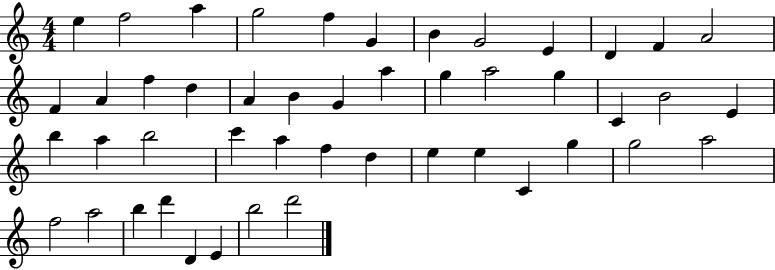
{
  \clef treble
  \numericTimeSignature
  \time 4/4
  \key c \major
  e''4 f''2 a''4 | g''2 f''4 g'4 | b'4 g'2 e'4 | d'4 f'4 a'2 | \break f'4 a'4 f''4 d''4 | a'4 b'4 g'4 a''4 | g''4 a''2 g''4 | c'4 b'2 e'4 | \break b''4 a''4 b''2 | c'''4 a''4 f''4 d''4 | e''4 e''4 c'4 g''4 | g''2 a''2 | \break f''2 a''2 | b''4 d'''4 d'4 e'4 | b''2 d'''2 | \bar "|."
}